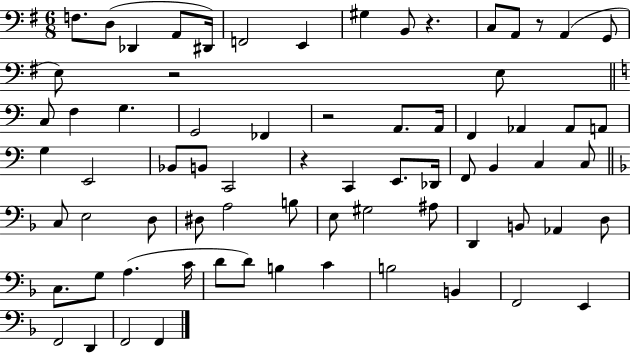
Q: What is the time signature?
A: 6/8